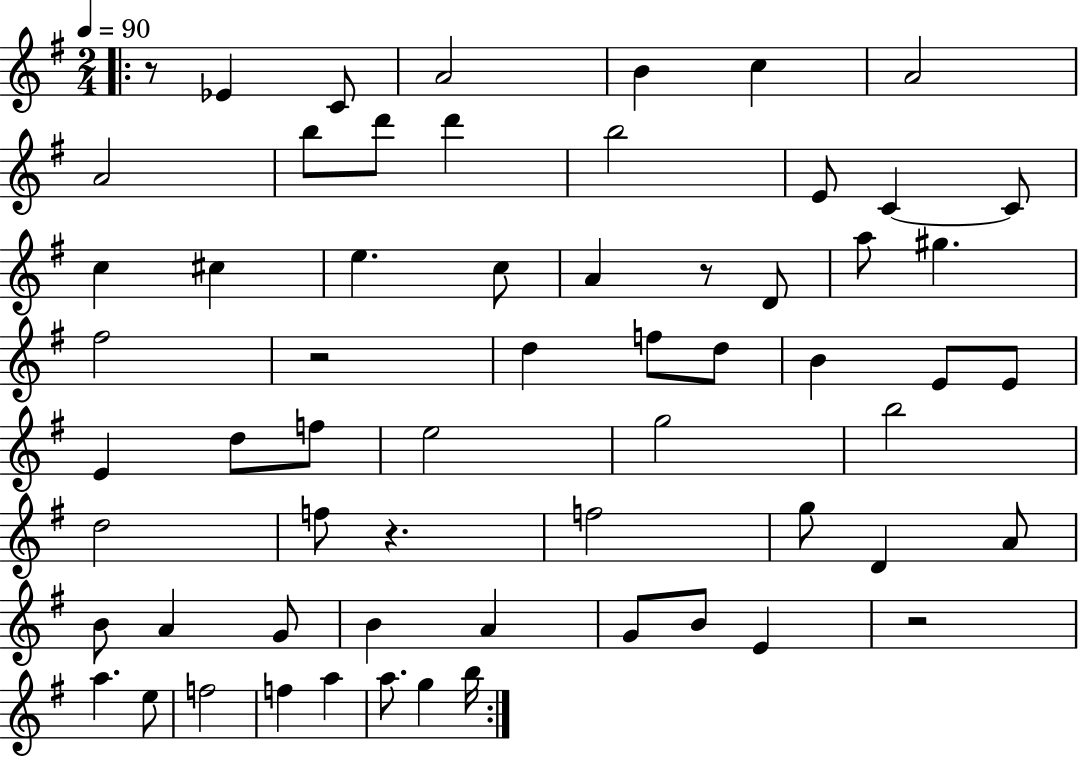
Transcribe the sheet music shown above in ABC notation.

X:1
T:
M:2/4
L:1/8
Q:1/4=90
K:G
|: z _E2 C | A4 | B2 c2 | A4 |
A4 | b d' d'2 | b4 | E C2- C |
c2 ^c2 | e3 c | A2 z D | a ^g3 |
f4 | z4 | d2 =f d | B2 E E |
E2 d =f | e4 | g4 | b4 |
d4 | =f z3 | =f4 | g D2 A |
B A2 G | B2 A2 | G B E2 | z4 |
a3 e | =f4 | =f2 a2 | a3/2 g2 b/2 :|